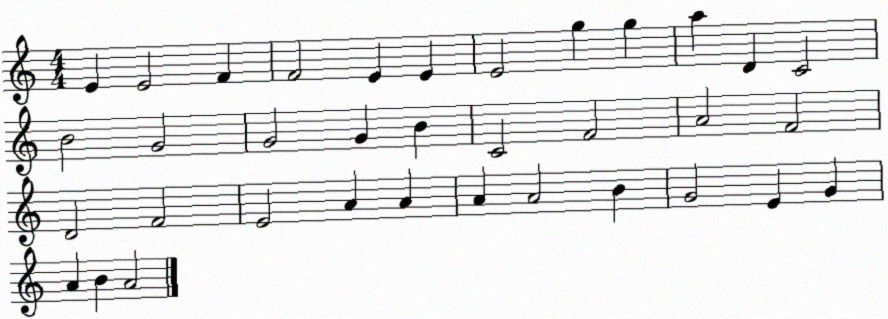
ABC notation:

X:1
T:
M:4/4
L:1/8
K:C
E2 E4 F2 | F4 E2 E2 | E4 g2 g2 | a2 D2 C4 |
B4 G4 | G4 G2 B2 | C4 F4 | A4 F4 |
D4 F4 | E4 A2 A2 | A2 A4 B2 | G4 E2 G2 |
A2 B2 A4 |]